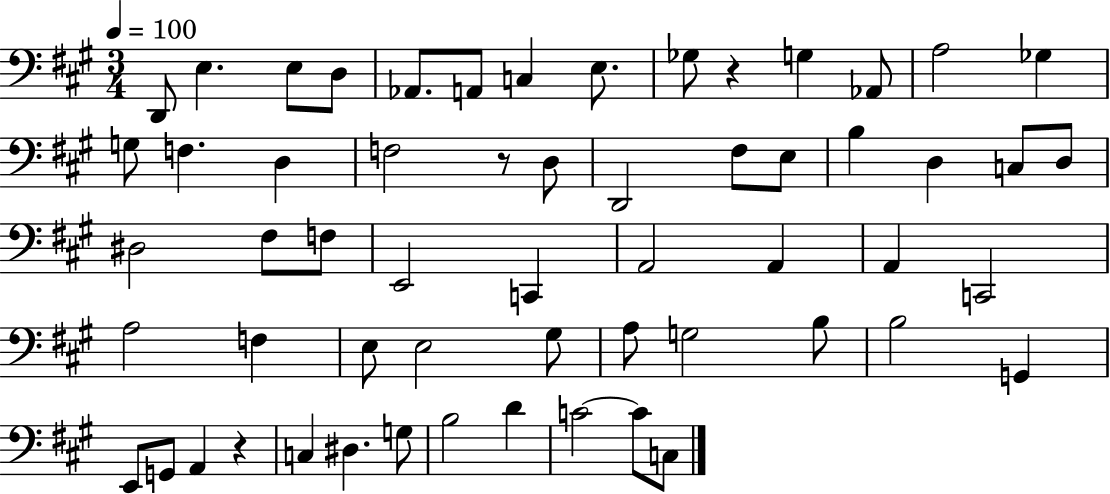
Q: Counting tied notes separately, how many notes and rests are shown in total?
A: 58